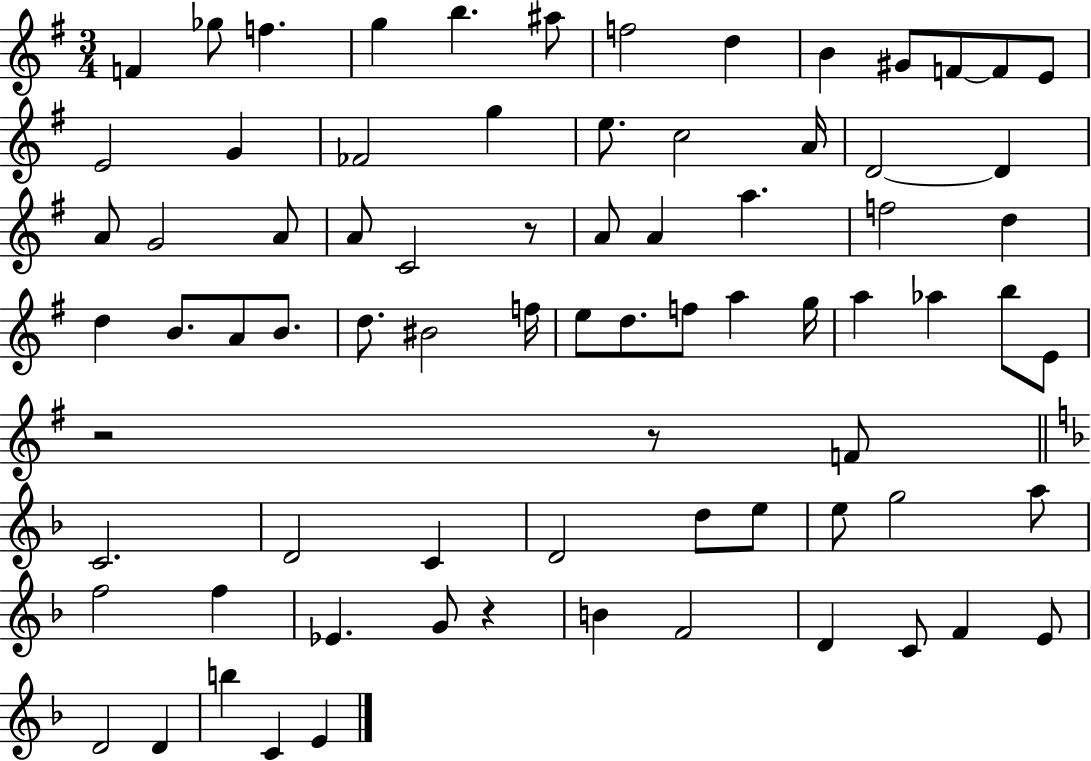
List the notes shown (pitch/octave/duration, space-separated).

F4/q Gb5/e F5/q. G5/q B5/q. A#5/e F5/h D5/q B4/q G#4/e F4/e F4/e E4/e E4/h G4/q Fb4/h G5/q E5/e. C5/h A4/s D4/h D4/q A4/e G4/h A4/e A4/e C4/h R/e A4/e A4/q A5/q. F5/h D5/q D5/q B4/e. A4/e B4/e. D5/e. B#4/h F5/s E5/e D5/e. F5/e A5/q G5/s A5/q Ab5/q B5/e E4/e R/h R/e F4/e C4/h. D4/h C4/q D4/h D5/e E5/e E5/e G5/h A5/e F5/h F5/q Eb4/q. G4/e R/q B4/q F4/h D4/q C4/e F4/q E4/e D4/h D4/q B5/q C4/q E4/q